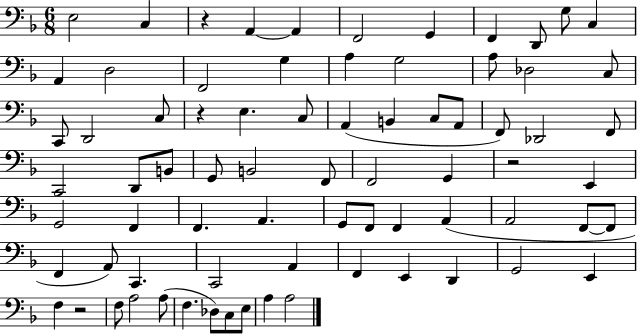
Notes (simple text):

E3/h C3/q R/q A2/q A2/q F2/h G2/q F2/q D2/e G3/e C3/q A2/q D3/h F2/h G3/q A3/q G3/h A3/e Db3/h C3/e C2/e D2/h C3/e R/q E3/q. C3/e A2/q B2/q C3/e A2/e F2/e Db2/h F2/e C2/h D2/e B2/e G2/e B2/h F2/e F2/h G2/q R/h E2/q G2/h F2/q F2/q. A2/q. G2/e F2/e F2/q A2/q A2/h F2/e F2/e F2/q A2/e C2/q. C2/h A2/q F2/q E2/q D2/q G2/h E2/q F3/q R/h F3/e A3/h A3/e F3/q. Db3/e C3/e E3/e A3/q A3/h